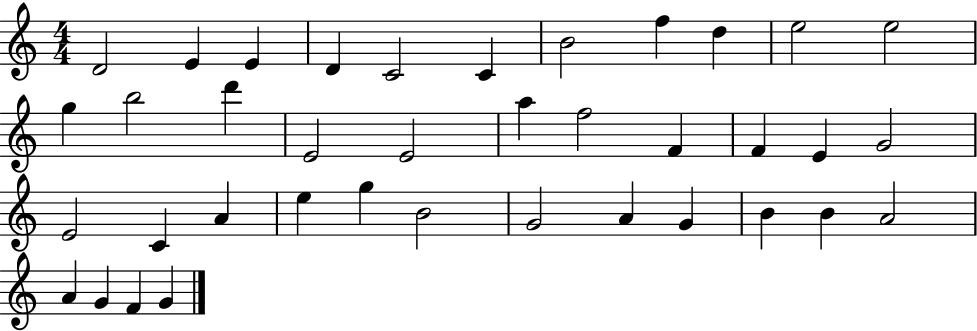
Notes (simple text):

D4/h E4/q E4/q D4/q C4/h C4/q B4/h F5/q D5/q E5/h E5/h G5/q B5/h D6/q E4/h E4/h A5/q F5/h F4/q F4/q E4/q G4/h E4/h C4/q A4/q E5/q G5/q B4/h G4/h A4/q G4/q B4/q B4/q A4/h A4/q G4/q F4/q G4/q